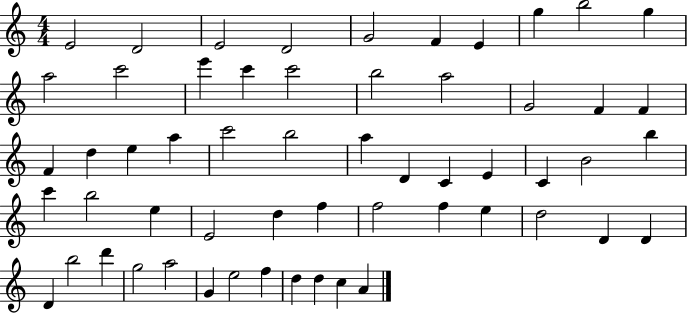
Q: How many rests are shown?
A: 0